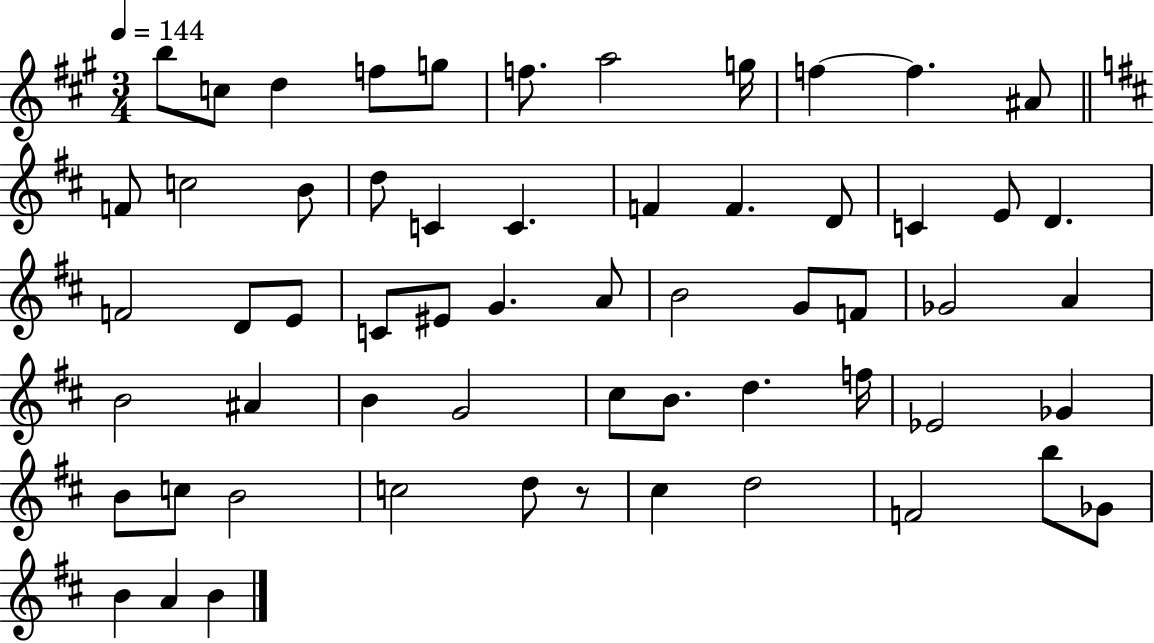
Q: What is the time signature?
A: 3/4